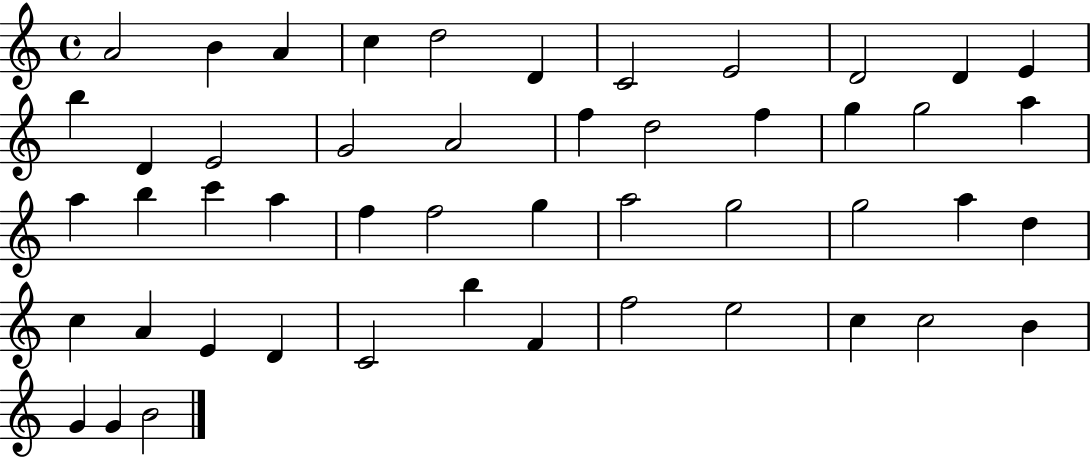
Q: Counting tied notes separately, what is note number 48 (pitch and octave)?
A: G4